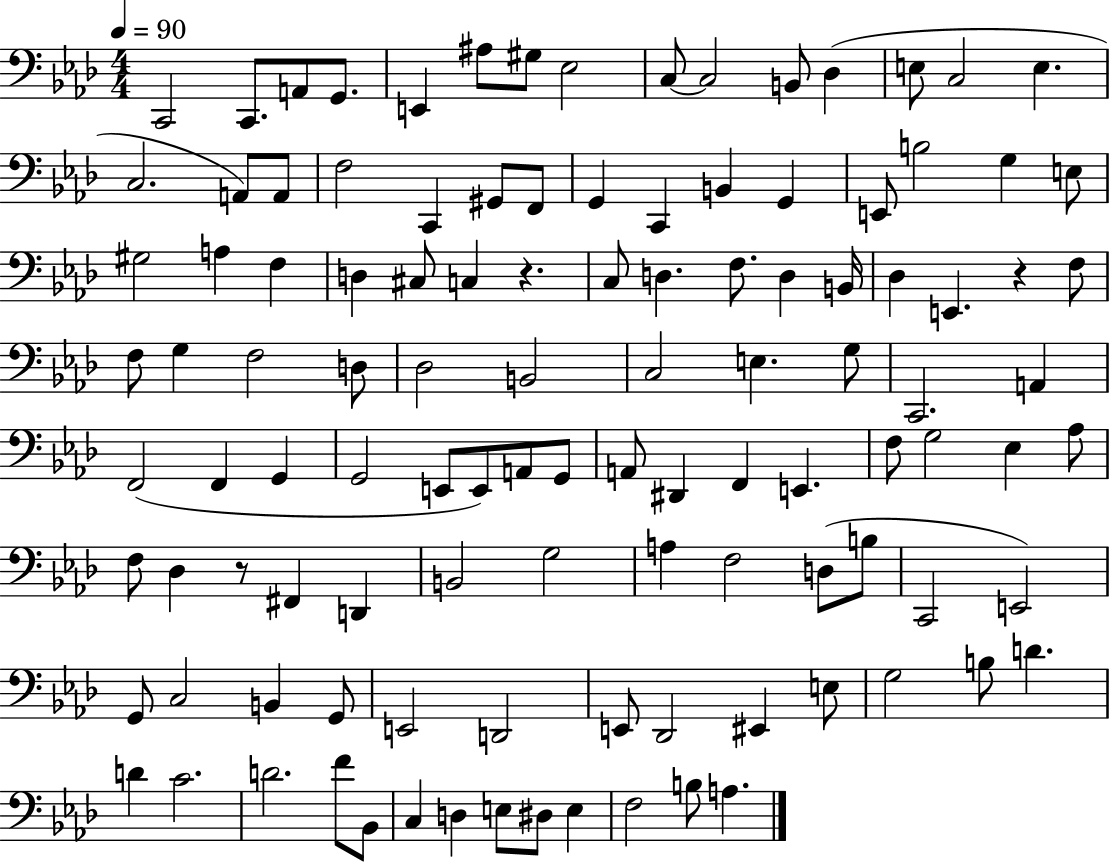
C2/h C2/e. A2/e G2/e. E2/q A#3/e G#3/e Eb3/h C3/e C3/h B2/e Db3/q E3/e C3/h E3/q. C3/h. A2/e A2/e F3/h C2/q G#2/e F2/e G2/q C2/q B2/q G2/q E2/e B3/h G3/q E3/e G#3/h A3/q F3/q D3/q C#3/e C3/q R/q. C3/e D3/q. F3/e. D3/q B2/s Db3/q E2/q. R/q F3/e F3/e G3/q F3/h D3/e Db3/h B2/h C3/h E3/q. G3/e C2/h. A2/q F2/h F2/q G2/q G2/h E2/e E2/e A2/e G2/e A2/e D#2/q F2/q E2/q. F3/e G3/h Eb3/q Ab3/e F3/e Db3/q R/e F#2/q D2/q B2/h G3/h A3/q F3/h D3/e B3/e C2/h E2/h G2/e C3/h B2/q G2/e E2/h D2/h E2/e Db2/h E#2/q E3/e G3/h B3/e D4/q. D4/q C4/h. D4/h. F4/e Bb2/e C3/q D3/q E3/e D#3/e E3/q F3/h B3/e A3/q.